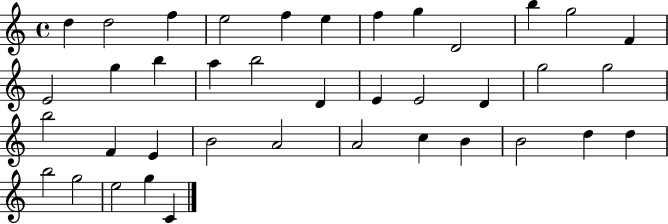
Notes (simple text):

D5/q D5/h F5/q E5/h F5/q E5/q F5/q G5/q D4/h B5/q G5/h F4/q E4/h G5/q B5/q A5/q B5/h D4/q E4/q E4/h D4/q G5/h G5/h B5/h F4/q E4/q B4/h A4/h A4/h C5/q B4/q B4/h D5/q D5/q B5/h G5/h E5/h G5/q C4/q